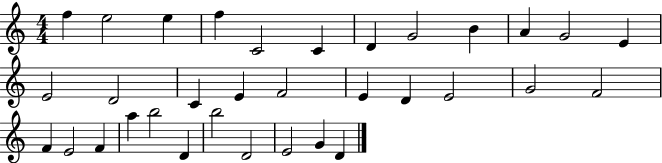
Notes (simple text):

F5/q E5/h E5/q F5/q C4/h C4/q D4/q G4/h B4/q A4/q G4/h E4/q E4/h D4/h C4/q E4/q F4/h E4/q D4/q E4/h G4/h F4/h F4/q E4/h F4/q A5/q B5/h D4/q B5/h D4/h E4/h G4/q D4/q